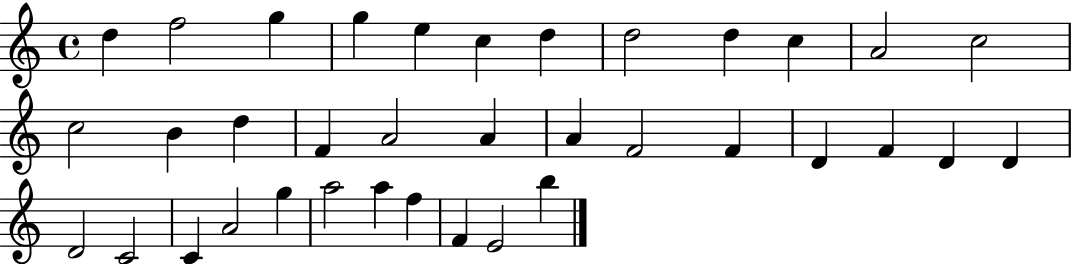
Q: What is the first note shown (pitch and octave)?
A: D5